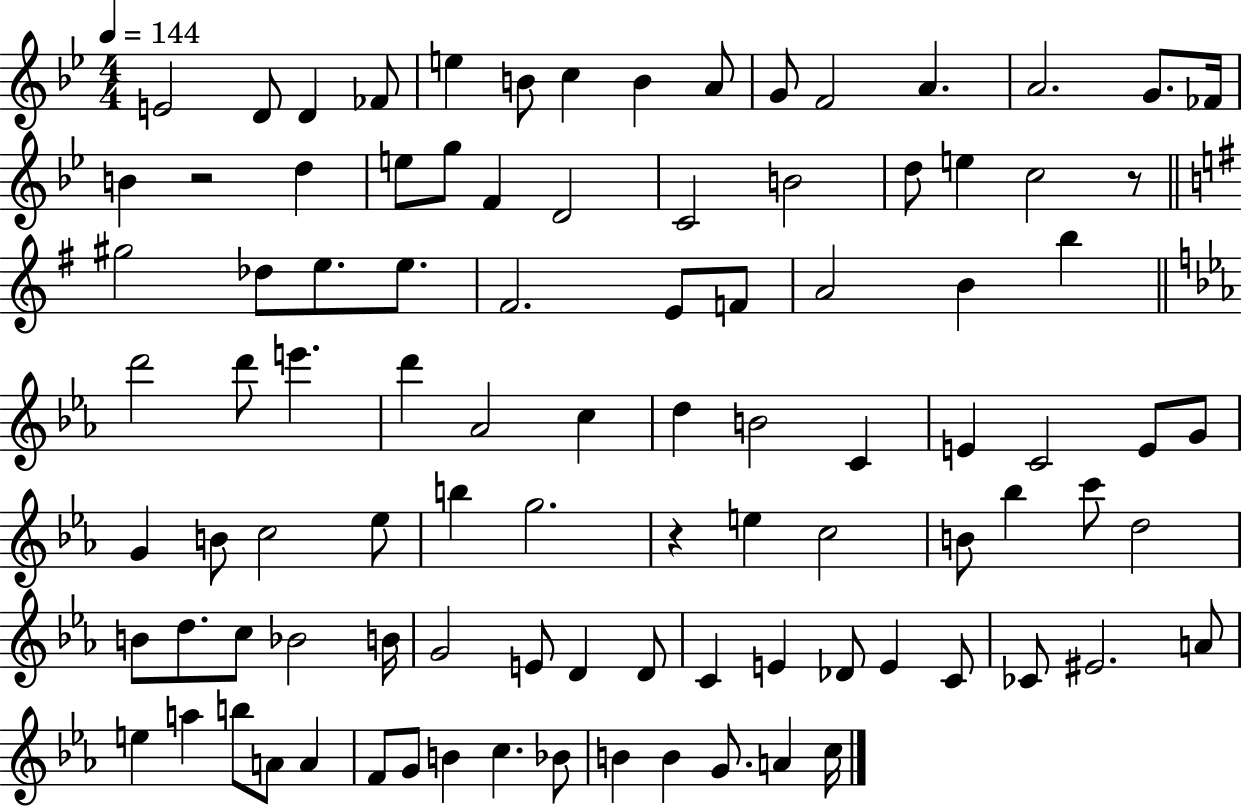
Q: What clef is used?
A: treble